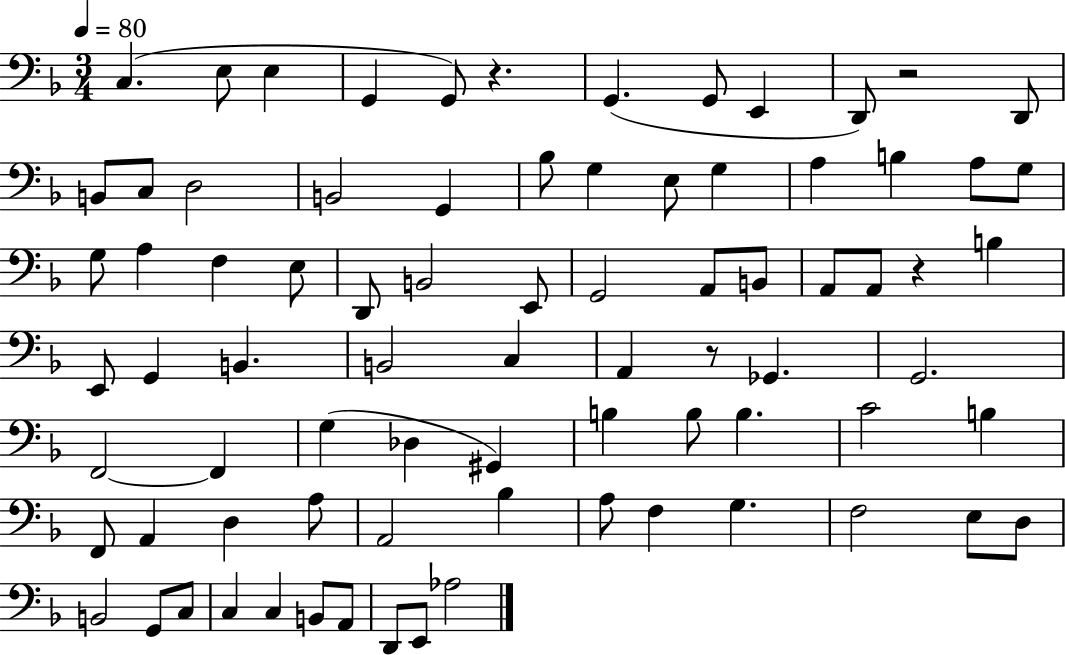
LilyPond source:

{
  \clef bass
  \numericTimeSignature
  \time 3/4
  \key f \major
  \tempo 4 = 80
  c4.( e8 e4 | g,4 g,8) r4. | g,4.( g,8 e,4 | d,8) r2 d,8 | \break b,8 c8 d2 | b,2 g,4 | bes8 g4 e8 g4 | a4 b4 a8 g8 | \break g8 a4 f4 e8 | d,8 b,2 e,8 | g,2 a,8 b,8 | a,8 a,8 r4 b4 | \break e,8 g,4 b,4. | b,2 c4 | a,4 r8 ges,4. | g,2. | \break f,2~ f,4 | g4( des4 gis,4) | b4 b8 b4. | c'2 b4 | \break f,8 a,4 d4 a8 | a,2 bes4 | a8 f4 g4. | f2 e8 d8 | \break b,2 g,8 c8 | c4 c4 b,8 a,8 | d,8 e,8 aes2 | \bar "|."
}